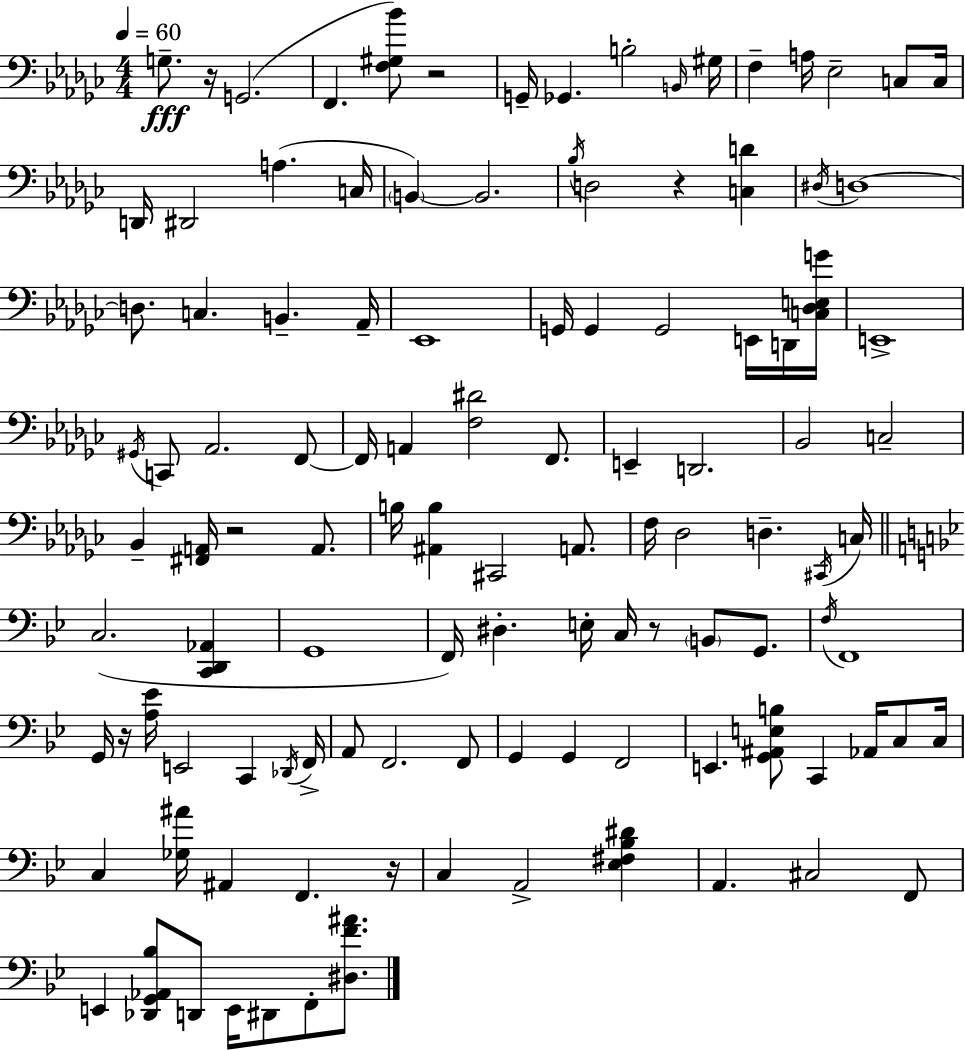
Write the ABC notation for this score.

X:1
T:
M:4/4
L:1/8
Q:1/4=60
K:Ebm clef=bass
!fff!!tenuto!=G,3/2 z/2 (=G,,6 | F,,3 [F,^G,B]) z4 | !tenuto!=G,,/2 _G,,3 .=B,4 {=B,,/2} ^G,/2 | !tenuto!F,2 =A,/2 !tenuto!E,4 =C, =C,/2 |
=D,,/2 ^D,,4 (=A,3 =C,/2 | =B,,2-) =B,,6 | {/B,/2} =D,4 z2 [=C,=D]2 | {/^D,/2} =D,8- |
=D,3/2 =C,3 !tenuto!=B,,3 !tenuto!A,,/2 | E,,8 | =G,,/2 =G,,2 =G,,4 =E,,/2 =D,,/2 [=C,_D,=E,=G]/2 | !accent!=E,,8 |
{/^G,,/2} =C,, A,,6 F,,- | F,,/2 =A,,2 [F,^D]4 F,,3/2 | !tenuto!=E,,2 =D,,6 | B,,4 !tenuto!=C,4 |
!tenuto!B,,2 [^F,,=A,,]/2 z4 =A,,3/2 | =B,/2 [^A,,=B,]2 ^C,,4 =A,,3/2 | F,/2 D,4 !tenuto!=D,3 {/^C,,/2} =C,/2 ||
K:Bb clef=bass
(C,6 [C,,D,,_A,,]2 | G,,8 | F,,/2) .^D,3 .=E,/2 C,/2 z =B,, G,,3/2 | {/F,/2} F,,8 |
G,,/2 z/2 [A,E]/2 =E,,4 C,,2 {/_D,,/2} !accent!F,,/2 | A,, F,,6 F,, | G,,2 G,,2 F,,4 | =E,,3 [G,,^A,,=E,=B,] C,,2 _A,,/2 C, C,/2 |
C,2 [_G,^A]/2 ^A,,2 F,,3 z/2 | C,2 !accent!A,,4 [E,^F,B,^D]2 | A,,3 ^C,4 F,, | =E,,2 [_D,,G,,_A,,B,] =D,, =E,,/2 ^D,, .F,, [^D,F^A]3/2 |]